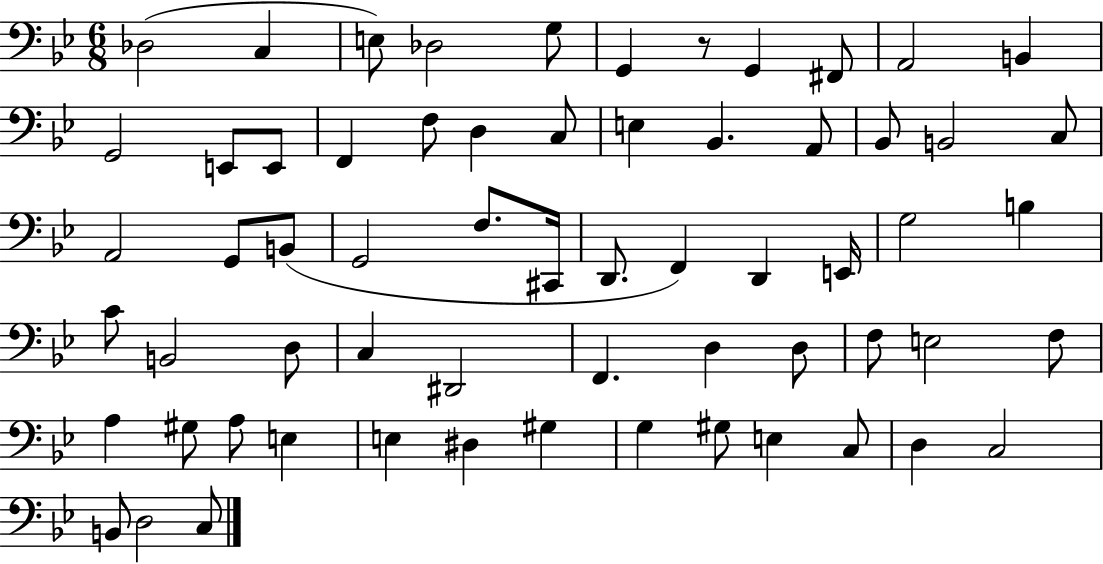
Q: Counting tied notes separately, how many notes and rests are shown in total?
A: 63